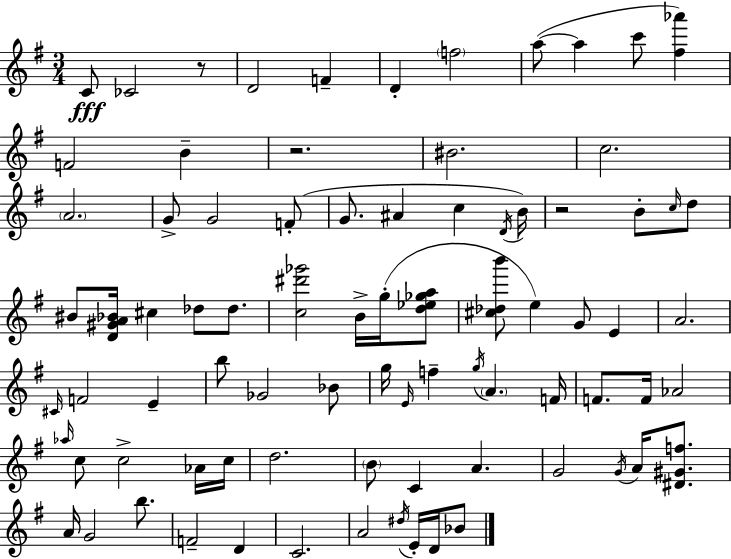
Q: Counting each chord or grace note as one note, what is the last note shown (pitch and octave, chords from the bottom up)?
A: Bb4